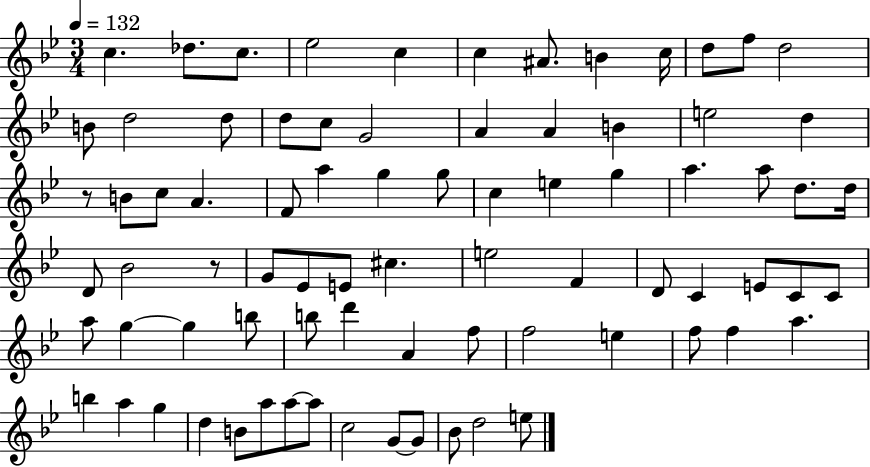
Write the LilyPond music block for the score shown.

{
  \clef treble
  \numericTimeSignature
  \time 3/4
  \key bes \major
  \tempo 4 = 132
  c''4. des''8. c''8. | ees''2 c''4 | c''4 ais'8. b'4 c''16 | d''8 f''8 d''2 | \break b'8 d''2 d''8 | d''8 c''8 g'2 | a'4 a'4 b'4 | e''2 d''4 | \break r8 b'8 c''8 a'4. | f'8 a''4 g''4 g''8 | c''4 e''4 g''4 | a''4. a''8 d''8. d''16 | \break d'8 bes'2 r8 | g'8 ees'8 e'8 cis''4. | e''2 f'4 | d'8 c'4 e'8 c'8 c'8 | \break a''8 g''4~ g''4 b''8 | b''8 d'''4 a'4 f''8 | f''2 e''4 | f''8 f''4 a''4. | \break b''4 a''4 g''4 | d''4 b'8 a''8 a''8~ a''8 | c''2 g'8~ g'8 | bes'8 d''2 e''8 | \break \bar "|."
}